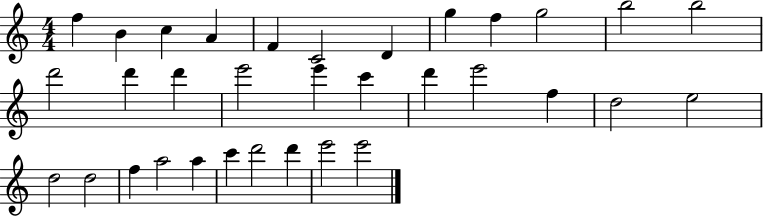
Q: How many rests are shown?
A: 0